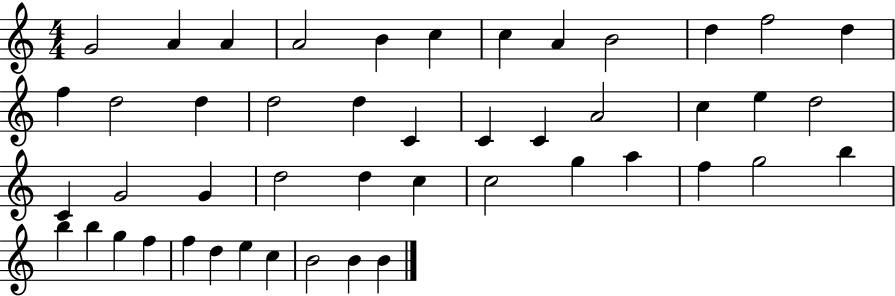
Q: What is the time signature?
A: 4/4